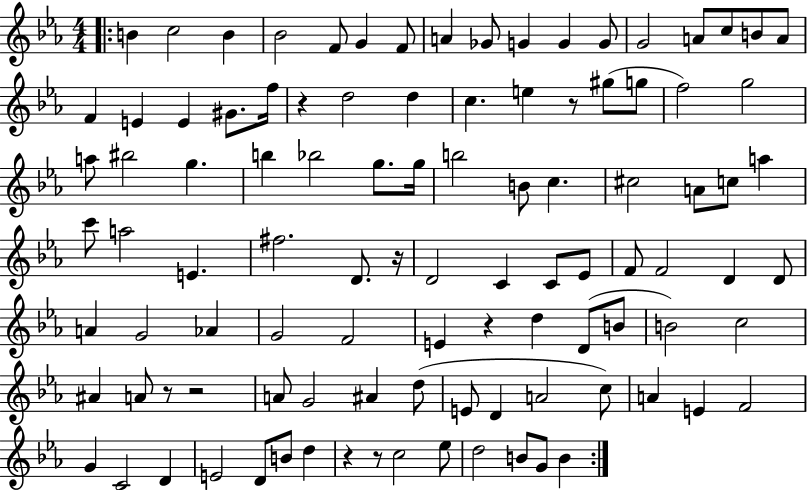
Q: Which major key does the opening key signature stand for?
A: Eb major